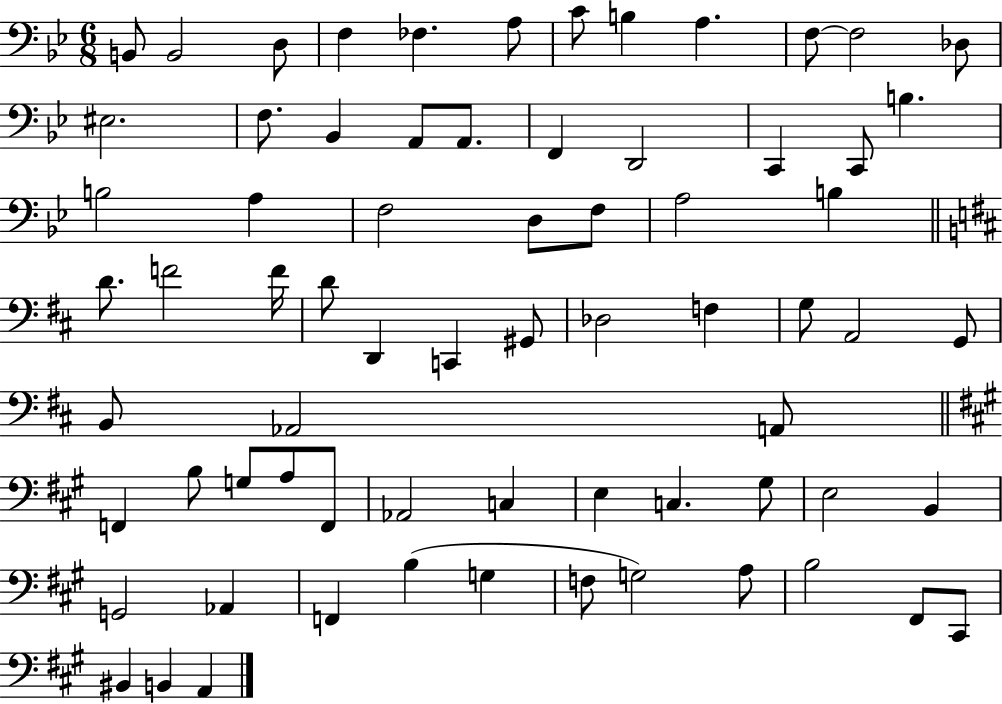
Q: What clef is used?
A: bass